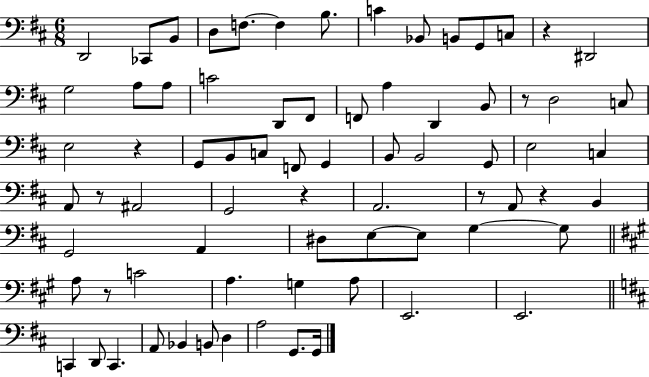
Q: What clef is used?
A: bass